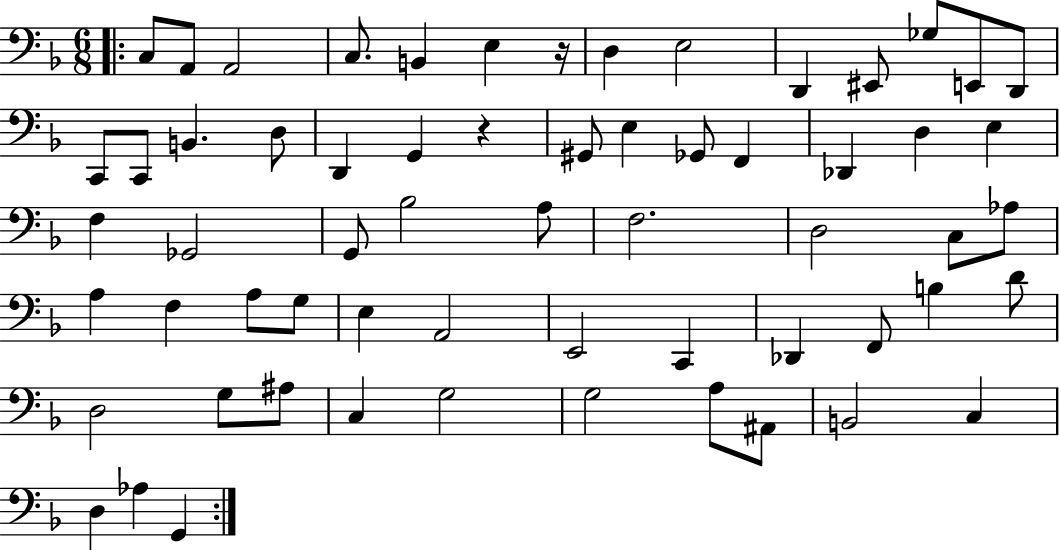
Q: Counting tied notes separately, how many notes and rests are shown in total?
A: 62